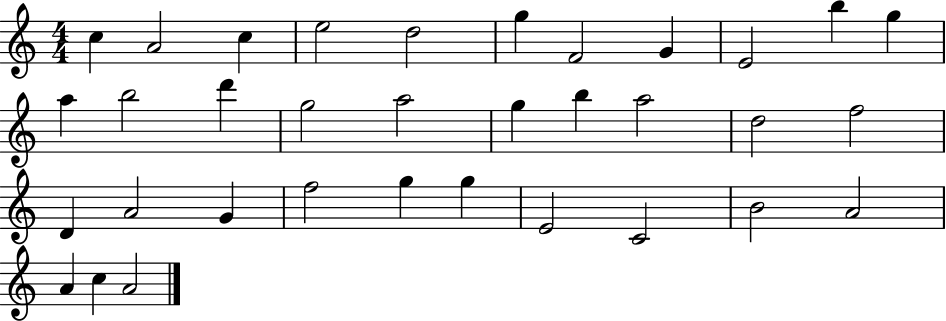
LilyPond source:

{
  \clef treble
  \numericTimeSignature
  \time 4/4
  \key c \major
  c''4 a'2 c''4 | e''2 d''2 | g''4 f'2 g'4 | e'2 b''4 g''4 | \break a''4 b''2 d'''4 | g''2 a''2 | g''4 b''4 a''2 | d''2 f''2 | \break d'4 a'2 g'4 | f''2 g''4 g''4 | e'2 c'2 | b'2 a'2 | \break a'4 c''4 a'2 | \bar "|."
}